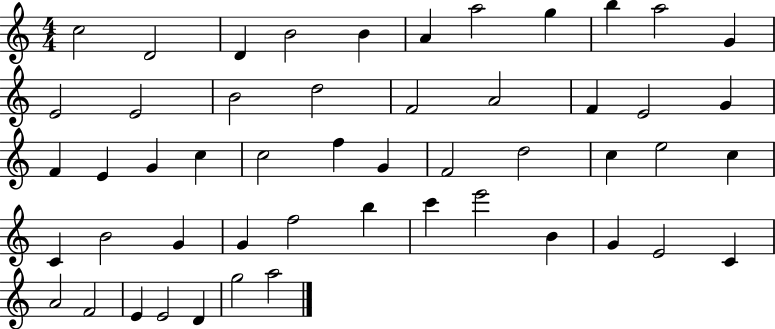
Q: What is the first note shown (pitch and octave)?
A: C5